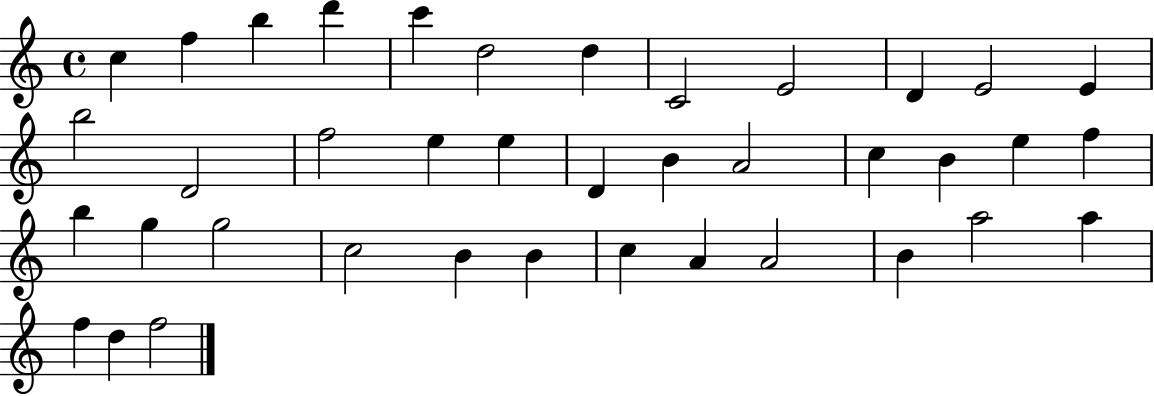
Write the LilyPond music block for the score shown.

{
  \clef treble
  \time 4/4
  \defaultTimeSignature
  \key c \major
  c''4 f''4 b''4 d'''4 | c'''4 d''2 d''4 | c'2 e'2 | d'4 e'2 e'4 | \break b''2 d'2 | f''2 e''4 e''4 | d'4 b'4 a'2 | c''4 b'4 e''4 f''4 | \break b''4 g''4 g''2 | c''2 b'4 b'4 | c''4 a'4 a'2 | b'4 a''2 a''4 | \break f''4 d''4 f''2 | \bar "|."
}